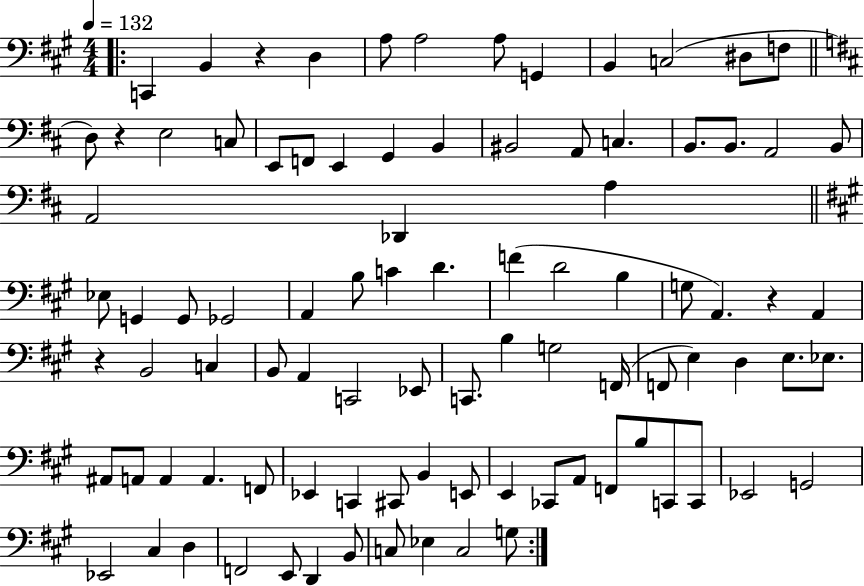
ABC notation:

X:1
T:
M:4/4
L:1/8
Q:1/4=132
K:A clef=bass
|: =C,,2 B,,2 z2 D,2 | A, A,4 A, =G,,2 | B,,2 (=C,4 ^D, =F, ||
K:D clef=bass
D,) z2 E,4 =C, | E,, =F,, E,,2 G,,2 B,,2 | ^B,,4 A,, =C,3 | B,,3/2 B,,3/2 A,,4 B,, |
A,,4 _D,,2 A,2 ||
K:A clef=bass
_E, =G,,2 =G,, _G,,4 | A,,2 B, =C2 D3 | (=F2 D4 B,2 | =G, A,,3) z2 A,,2 |
z2 B,,4 =C,2 | B,, A,,2 =C,,4 _E,, | =C,,3/2 B,2 =G,4 (=F,,/2 | =F,, E,2) D,2 E,3/2 _E,3/2 |
^A,, =A,, =A,,2 =A,,3 =F,, | _E,,2 =C,,2 ^C,, B,,2 =E,, | E,,2 _C,, A,, =F,, B, =C,, =C,, | _E,,4 =G,,4 |
_E,,4 C,2 D,2 | =F,,4 E,, D,,2 B,, | =C, _E,2 =C,4 =G, :|